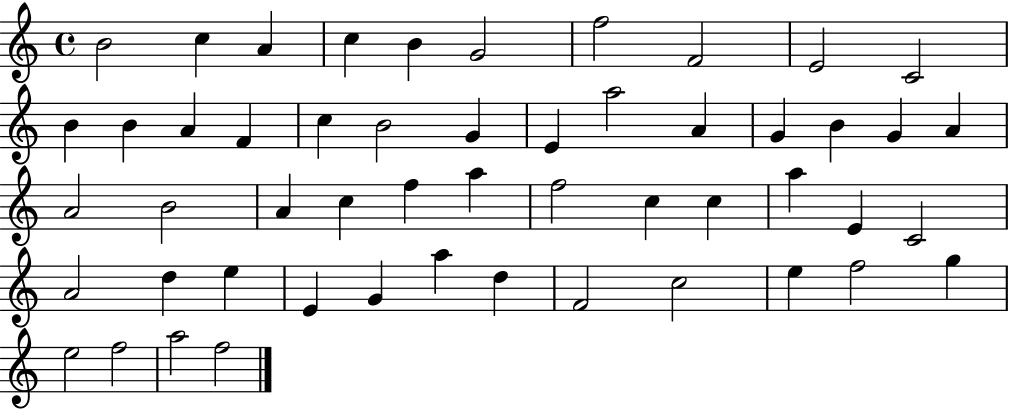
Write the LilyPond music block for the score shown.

{
  \clef treble
  \time 4/4
  \defaultTimeSignature
  \key c \major
  b'2 c''4 a'4 | c''4 b'4 g'2 | f''2 f'2 | e'2 c'2 | \break b'4 b'4 a'4 f'4 | c''4 b'2 g'4 | e'4 a''2 a'4 | g'4 b'4 g'4 a'4 | \break a'2 b'2 | a'4 c''4 f''4 a''4 | f''2 c''4 c''4 | a''4 e'4 c'2 | \break a'2 d''4 e''4 | e'4 g'4 a''4 d''4 | f'2 c''2 | e''4 f''2 g''4 | \break e''2 f''2 | a''2 f''2 | \bar "|."
}